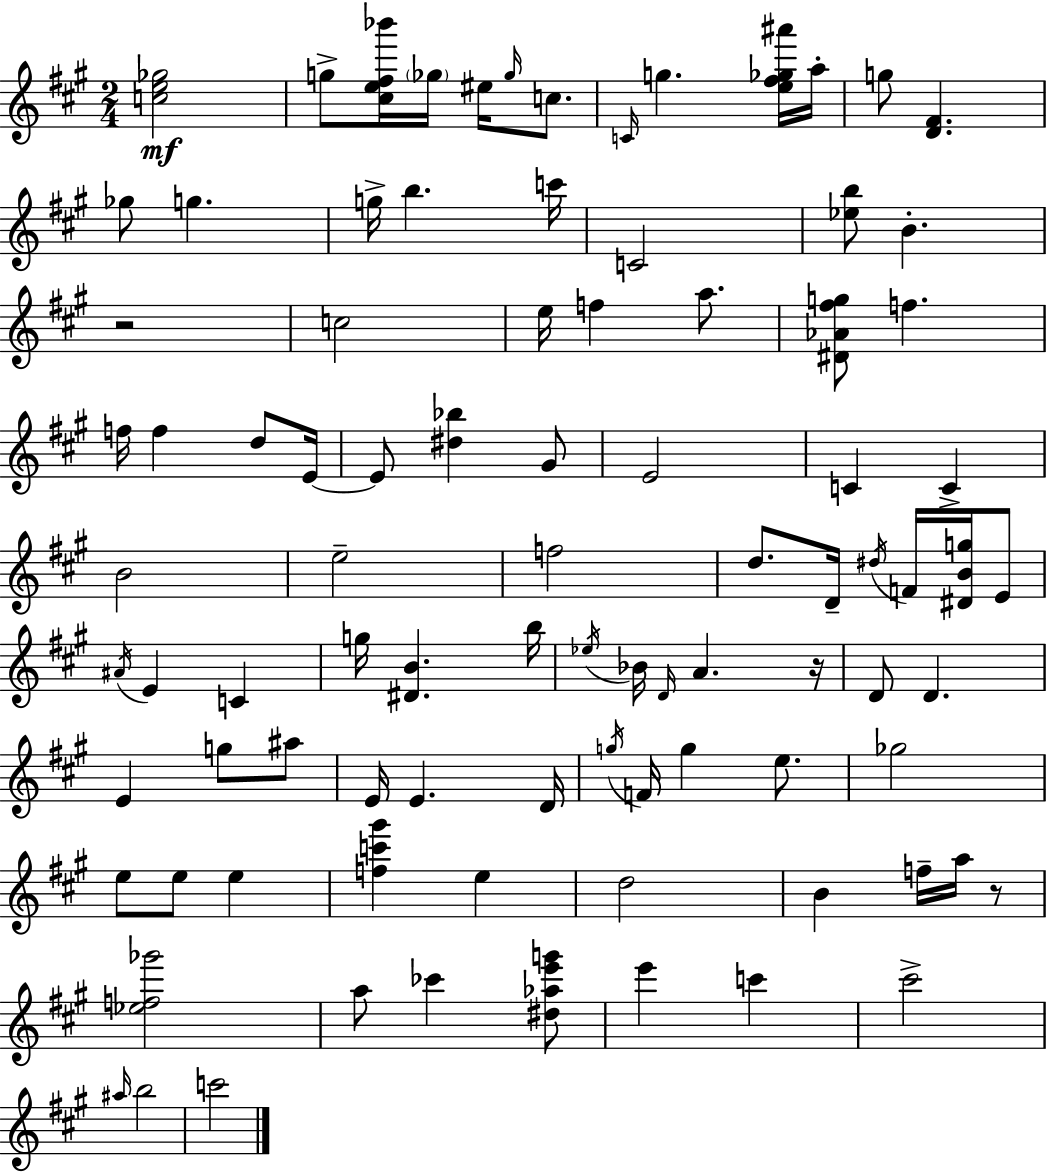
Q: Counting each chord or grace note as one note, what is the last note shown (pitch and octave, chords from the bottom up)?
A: C6